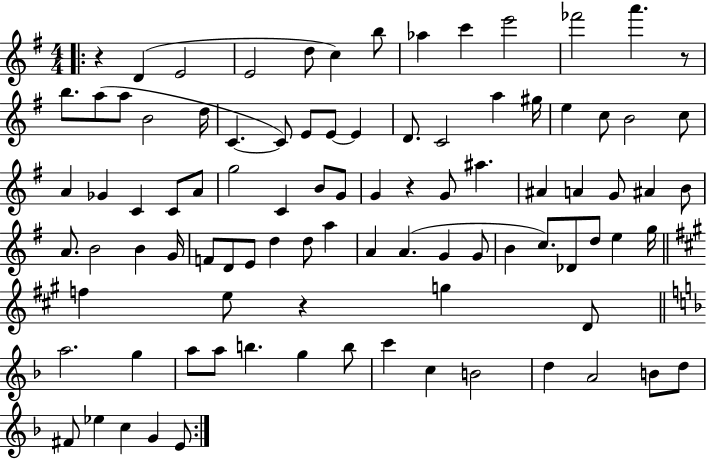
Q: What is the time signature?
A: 4/4